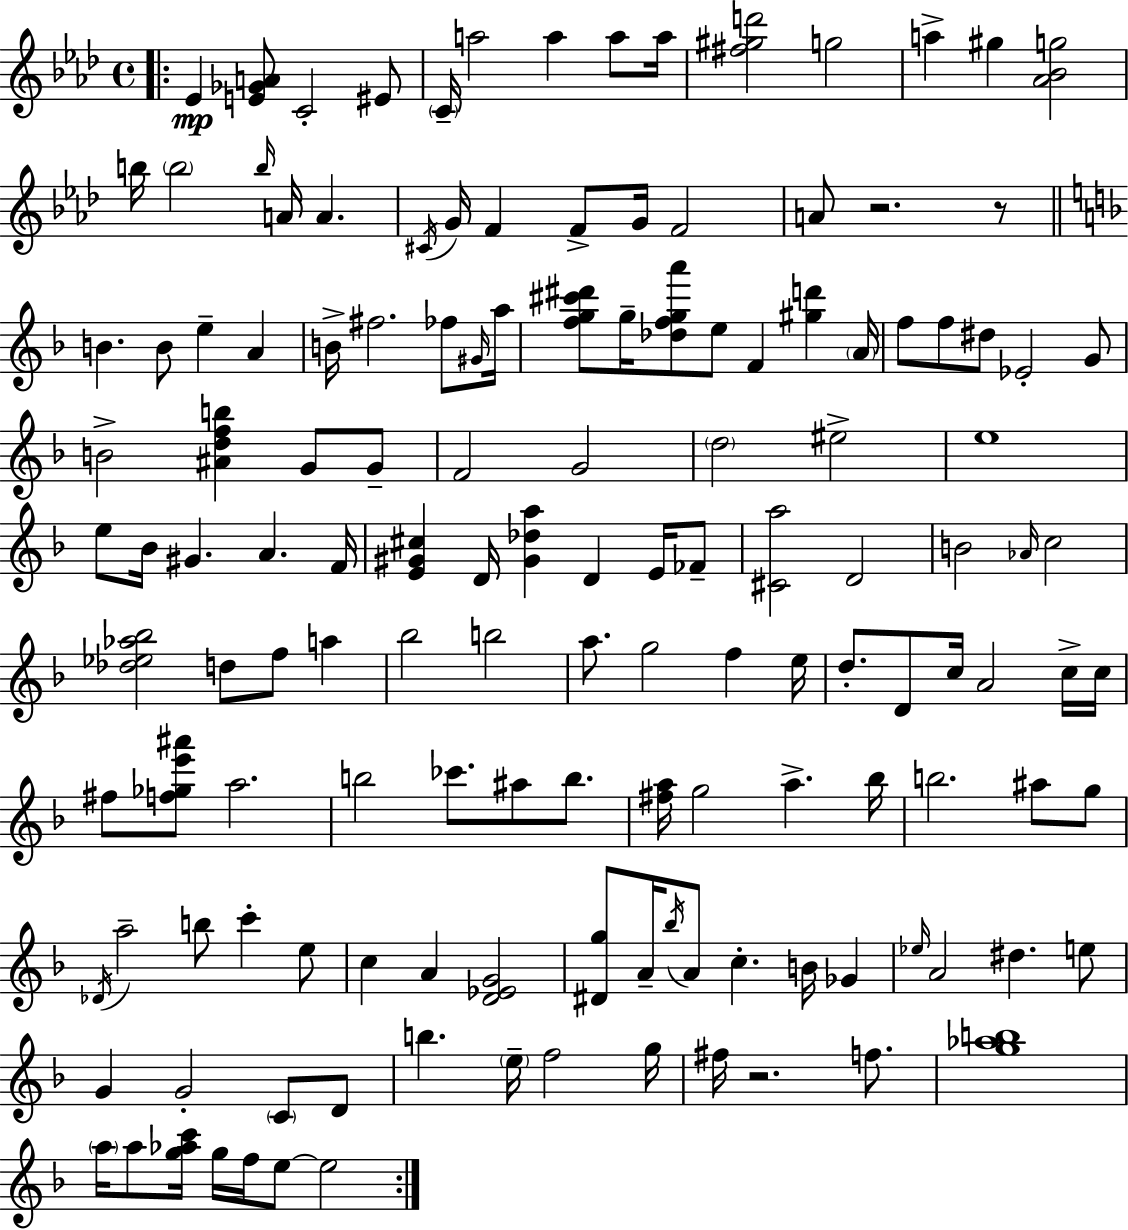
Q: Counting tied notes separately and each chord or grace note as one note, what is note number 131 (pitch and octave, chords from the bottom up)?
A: F5